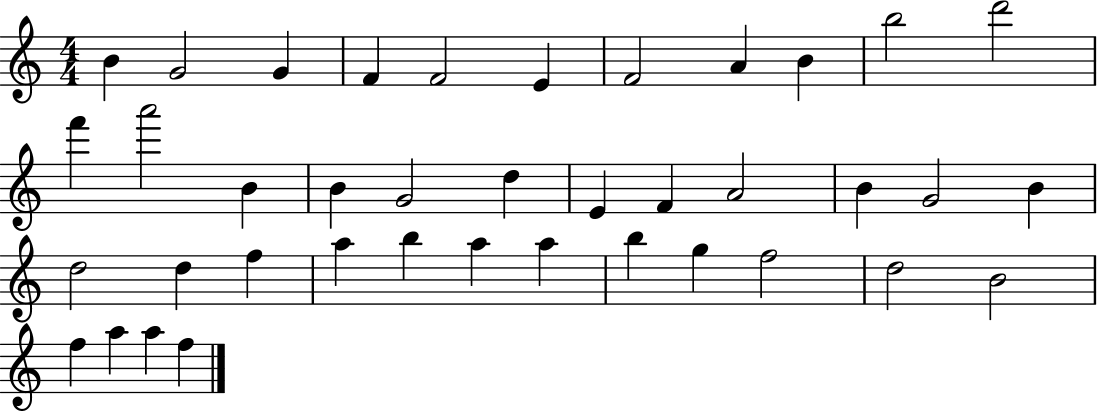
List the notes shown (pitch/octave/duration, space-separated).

B4/q G4/h G4/q F4/q F4/h E4/q F4/h A4/q B4/q B5/h D6/h F6/q A6/h B4/q B4/q G4/h D5/q E4/q F4/q A4/h B4/q G4/h B4/q D5/h D5/q F5/q A5/q B5/q A5/q A5/q B5/q G5/q F5/h D5/h B4/h F5/q A5/q A5/q F5/q